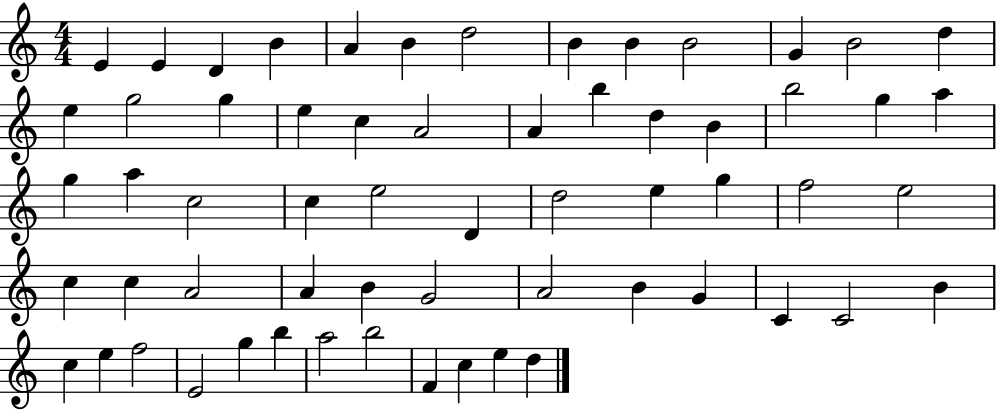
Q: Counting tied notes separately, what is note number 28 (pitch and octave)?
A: A5